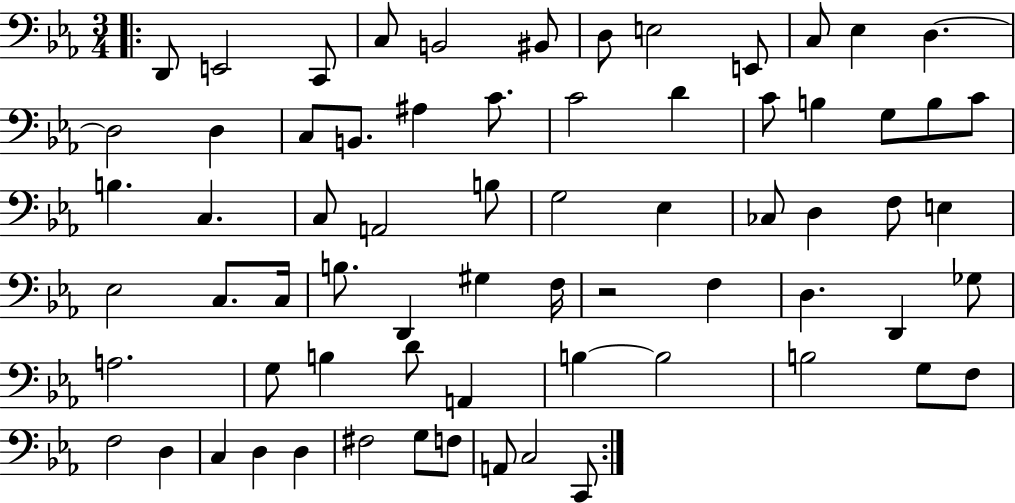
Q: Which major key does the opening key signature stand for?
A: Eb major